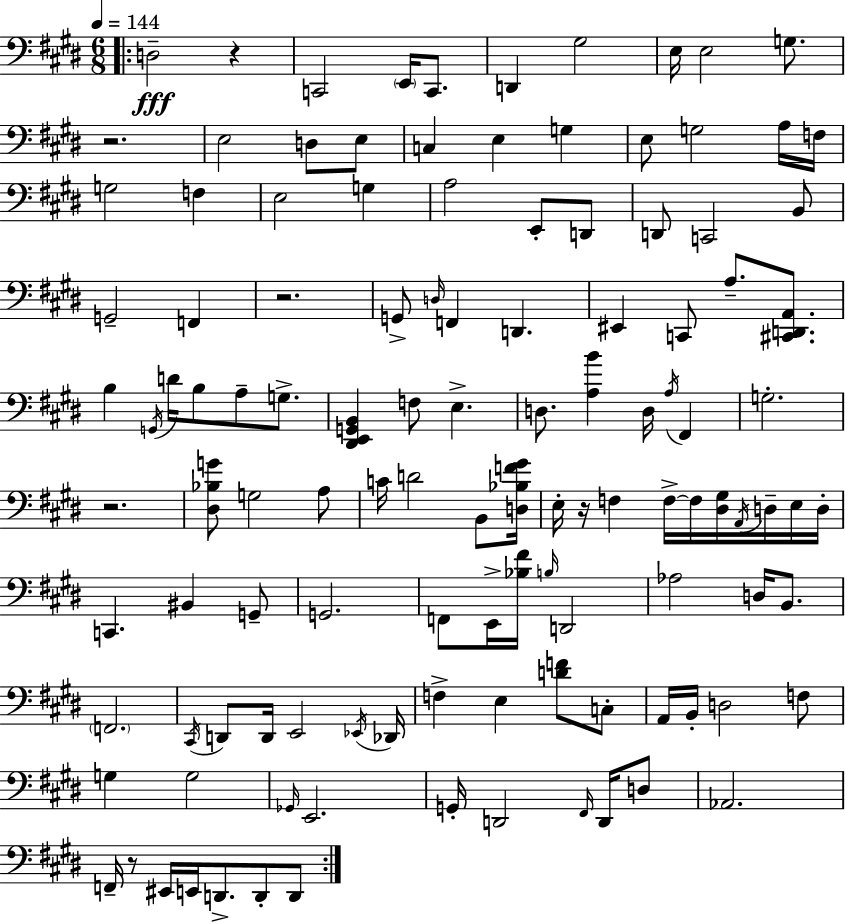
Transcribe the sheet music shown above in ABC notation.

X:1
T:
M:6/8
L:1/8
Q:1/4=144
K:E clef=bass
|: !fff!!tenuto!=D,4 z2 | =C,,4 E,,/2 =C,,3/2 | =D,,2 G,4 | E,/2 E,4 =G,3/2 |
z6 | E,4 =D, E, | =C,2 E,2 =G,2 | E, =G,4 A,/2 =F,/2 |
=G,4 =F,2 | E,4 =G,2 | A,4 .E,, =D,, | =D,, =C,,4 B,, |
!tenuto!=G,,4 =F,,2 | z6 | !accent!=G,, {=D,/2} =F,,2 =D,,3 | ^E,,2 =C,, !tenuto!A,3/2 [^C,,=D,,A,,]3/2 |
B,2 {/=G,,/2} =D/2 B, !tenuto!A, !accent!=G,3/2 | [D,,E,,=G,,B,,]2 =F, !accent!E,3 | =D,3/2 [A,B]2 =D,/2 {/A,/2} F,,2 | .=G,6 |
z6 | [D,_B,=G] =G,4 A, | =C/2 =D4 B,, [=D,_B,=FG]/2 | .E,/2 z/2 =F,2 !accent!=F,/2- =F,/2 [D,G,]/2 {/A,,/2} !tenuto!=D,/2 E,/2 .=D,/2 |
=C,,3 ^B,,2 !tenuto!=G,, | =G,,6 | =F,, !accent!E,,/2 [_B,^F]/2 {=B,/2} =D,,4 | _A,4 =D,/2 B,,3/2 |
=F,,6 | {/C,,/2} =D,, =D,,/2 E,,4 {/_E,,/2} _D,,/2 | !accent!=F,2 E,2 [=D=F] .=C, | A,,/2 .B,,/2 =D,4 =F, |
=G,2 =G,4 | {_G,,/2} E,,6 | .=G,,/2 =D,,4 {F,,/2} =D,,/2 =D, | _A,,6 |
!tenuto!=F,,/2 z ^E,,/2 =E,,/2 !accent!=D,,3/2 .=D,, =D,, :|